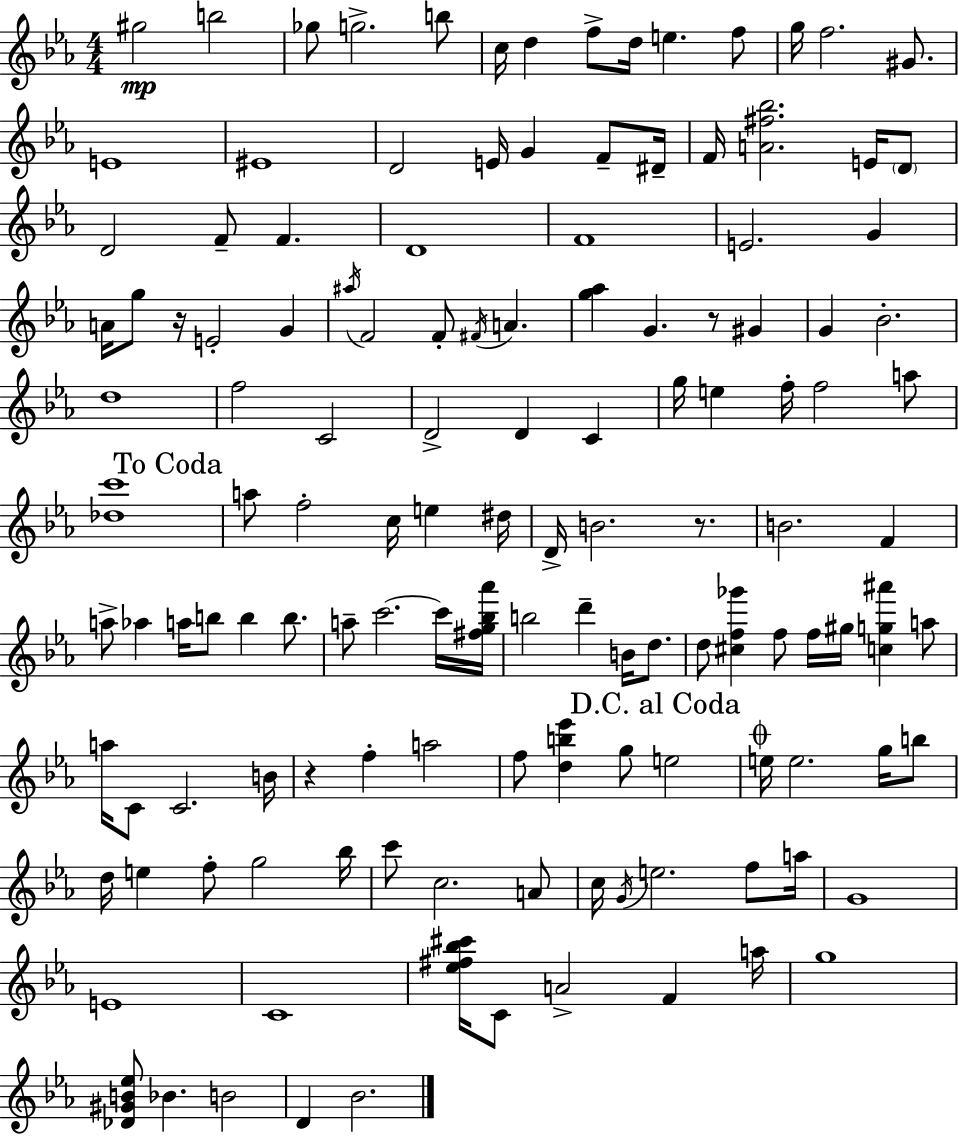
G#5/h B5/h Gb5/e G5/h. B5/e C5/s D5/q F5/e D5/s E5/q. F5/e G5/s F5/h. G#4/e. E4/w E#4/w D4/h E4/s G4/q F4/e D#4/s F4/s [A4,F#5,Bb5]/h. E4/s D4/e D4/h F4/e F4/q. D4/w F4/w E4/h. G4/q A4/s G5/e R/s E4/h G4/q {A#5/s} F4/h F4/e {F#4/s} A4/q. [G5,Ab5]/q G4/q. R/e G#4/q G4/q Bb4/h. D5/w F5/h C4/h D4/h D4/q C4/q G5/s E5/q F5/s F5/h A5/e [Db5,C6]/w A5/e F5/h C5/s E5/q D#5/s D4/s B4/h. R/e. B4/h. F4/q A5/e Ab5/q A5/s B5/e B5/q B5/e. A5/e C6/h. C6/s [F#5,G5,Bb5,Ab6]/s B5/h D6/q B4/s D5/e. D5/e [C#5,F5,Gb6]/q F5/e F5/s G#5/s [C5,G5,A#6]/q A5/e A5/s C4/e C4/h. B4/s R/q F5/q A5/h F5/e [D5,B5,Eb6]/q G5/e E5/h E5/s E5/h. G5/s B5/e D5/s E5/q F5/e G5/h Bb5/s C6/e C5/h. A4/e C5/s {G4/s} E5/h. F5/e A5/s G4/w E4/w C4/w [Eb5,F#5,Bb5,C#6]/s C4/e A4/h F4/q A5/s G5/w [Db4,G#4,B4,Eb5]/e Bb4/q. B4/h D4/q Bb4/h.